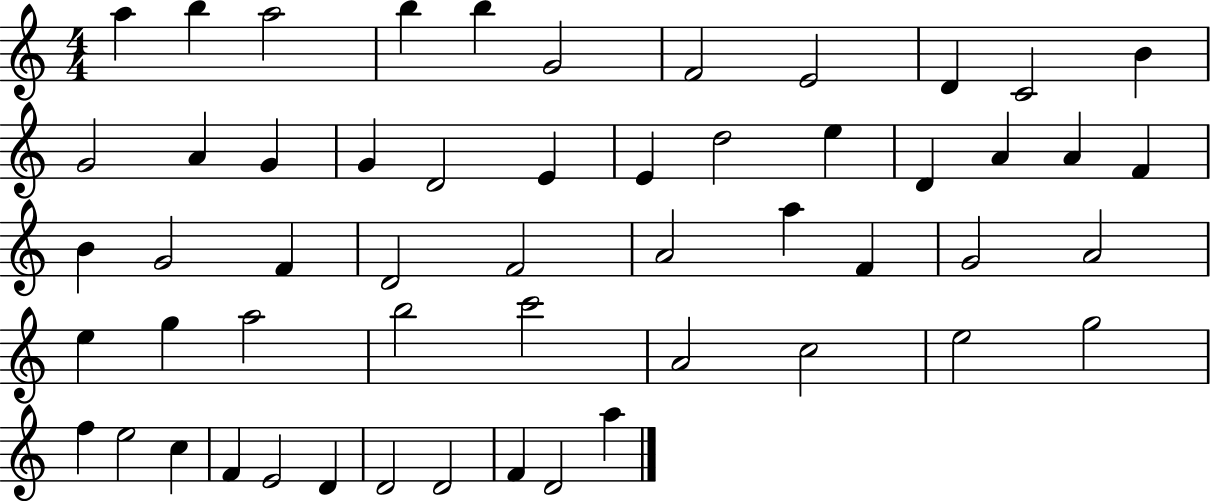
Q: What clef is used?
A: treble